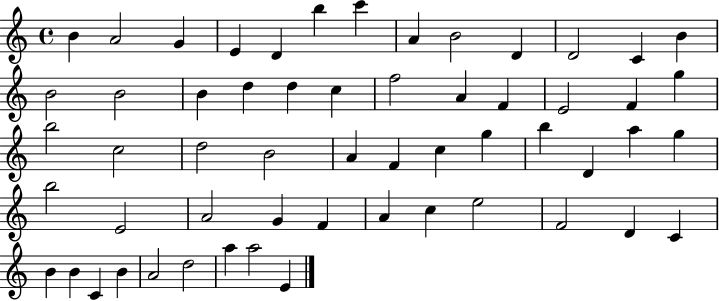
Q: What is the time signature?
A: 4/4